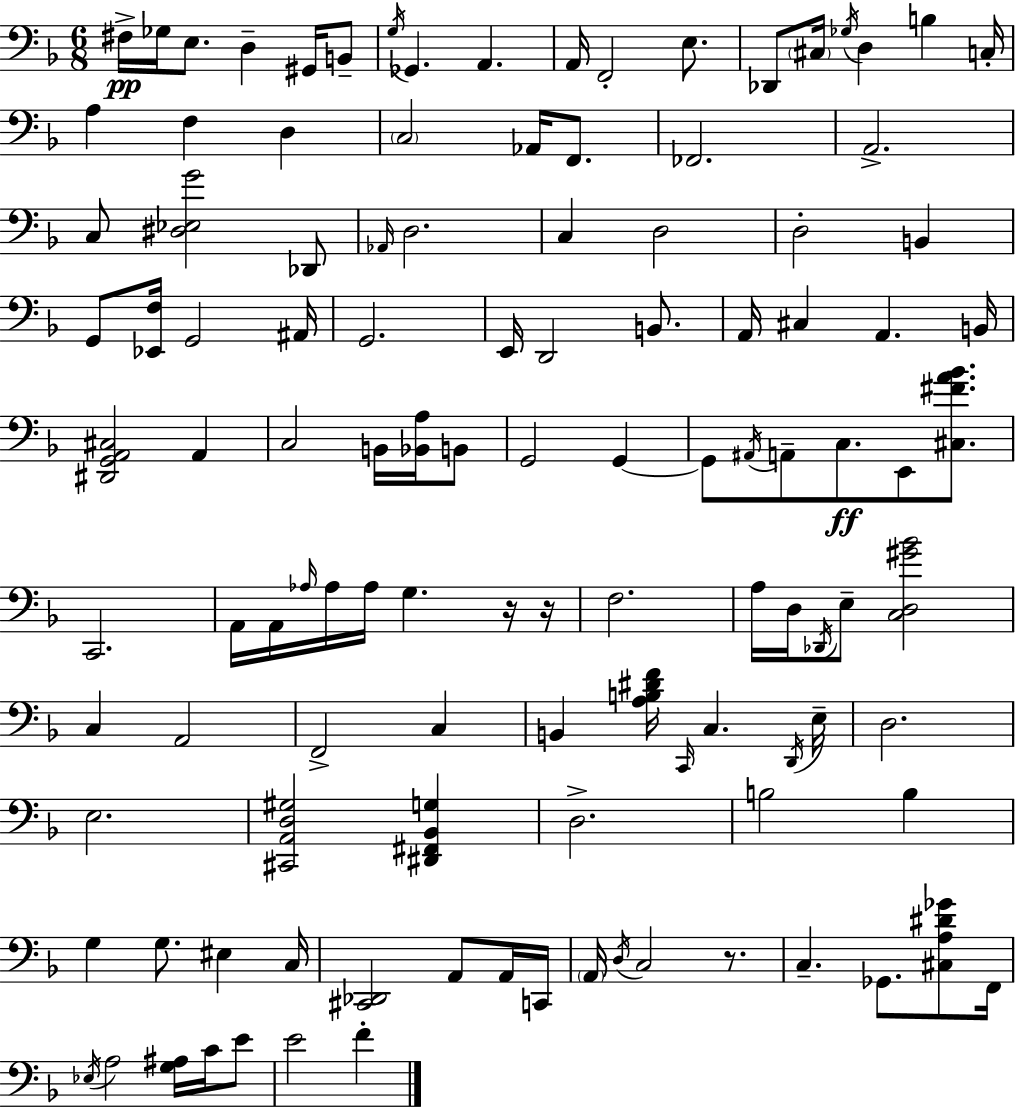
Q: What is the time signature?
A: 6/8